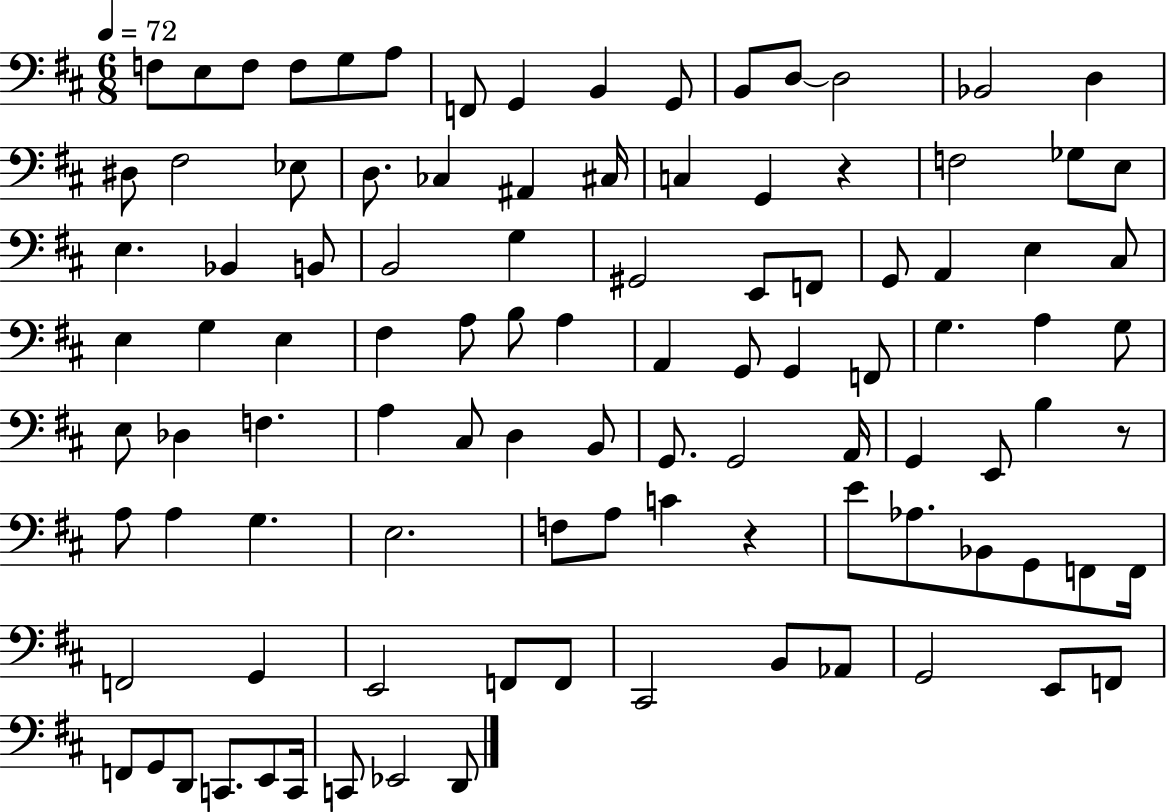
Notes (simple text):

F3/e E3/e F3/e F3/e G3/e A3/e F2/e G2/q B2/q G2/e B2/e D3/e D3/h Bb2/h D3/q D#3/e F#3/h Eb3/e D3/e. Cb3/q A#2/q C#3/s C3/q G2/q R/q F3/h Gb3/e E3/e E3/q. Bb2/q B2/e B2/h G3/q G#2/h E2/e F2/e G2/e A2/q E3/q C#3/e E3/q G3/q E3/q F#3/q A3/e B3/e A3/q A2/q G2/e G2/q F2/e G3/q. A3/q G3/e E3/e Db3/q F3/q. A3/q C#3/e D3/q B2/e G2/e. G2/h A2/s G2/q E2/e B3/q R/e A3/e A3/q G3/q. E3/h. F3/e A3/e C4/q R/q E4/e Ab3/e. Bb2/e G2/e F2/e F2/s F2/h G2/q E2/h F2/e F2/e C#2/h B2/e Ab2/e G2/h E2/e F2/e F2/e G2/e D2/e C2/e. E2/e C2/s C2/e Eb2/h D2/e